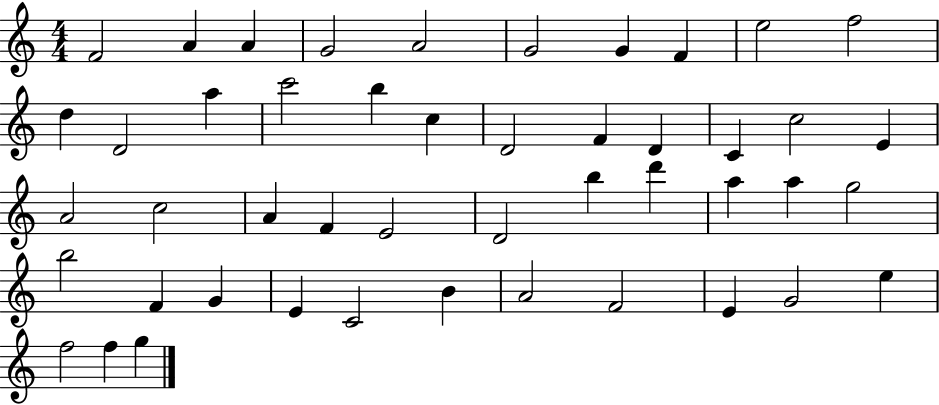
F4/h A4/q A4/q G4/h A4/h G4/h G4/q F4/q E5/h F5/h D5/q D4/h A5/q C6/h B5/q C5/q D4/h F4/q D4/q C4/q C5/h E4/q A4/h C5/h A4/q F4/q E4/h D4/h B5/q D6/q A5/q A5/q G5/h B5/h F4/q G4/q E4/q C4/h B4/q A4/h F4/h E4/q G4/h E5/q F5/h F5/q G5/q